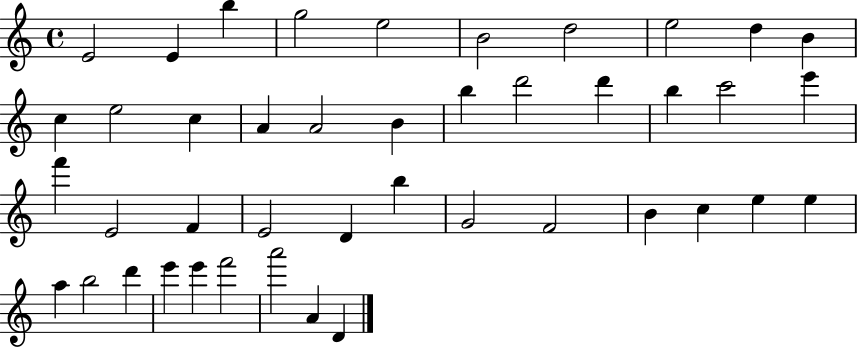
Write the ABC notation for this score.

X:1
T:
M:C
L:1/8
K:C
E4 E2 b2 | g4 e4 | B4 d4 | e4 d2 B2 |
c2 e4 c2 | A2 A4 B2 | b2 d'4 d'2 | b2 c'4 e'2 |
f'2 E4 F2 | E4 D2 b2 | G4 F4 | B2 c2 e2 e2 |
a2 b4 d'2 | e'2 e'2 f'4 | a'4 A2 D2 |]